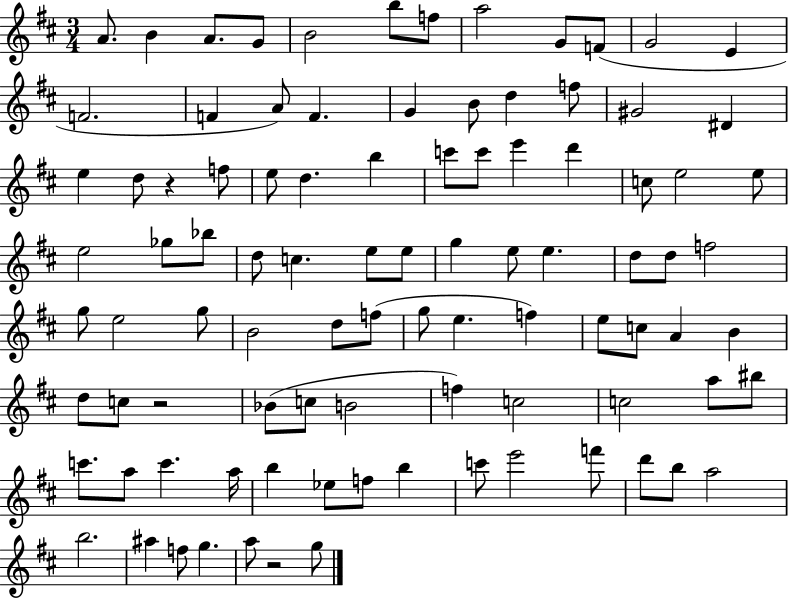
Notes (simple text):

A4/e. B4/q A4/e. G4/e B4/h B5/e F5/e A5/h G4/e F4/e G4/h E4/q F4/h. F4/q A4/e F4/q. G4/q B4/e D5/q F5/e G#4/h D#4/q E5/q D5/e R/q F5/e E5/e D5/q. B5/q C6/e C6/e E6/q D6/q C5/e E5/h E5/e E5/h Gb5/e Bb5/e D5/e C5/q. E5/e E5/e G5/q E5/e E5/q. D5/e D5/e F5/h G5/e E5/h G5/e B4/h D5/e F5/e G5/e E5/q. F5/q E5/e C5/e A4/q B4/q D5/e C5/e R/h Bb4/e C5/e B4/h F5/q C5/h C5/h A5/e B#5/e C6/e. A5/e C6/q. A5/s B5/q Eb5/e F5/e B5/q C6/e E6/h F6/e D6/e B5/e A5/h B5/h. A#5/q F5/e G5/q. A5/e R/h G5/e